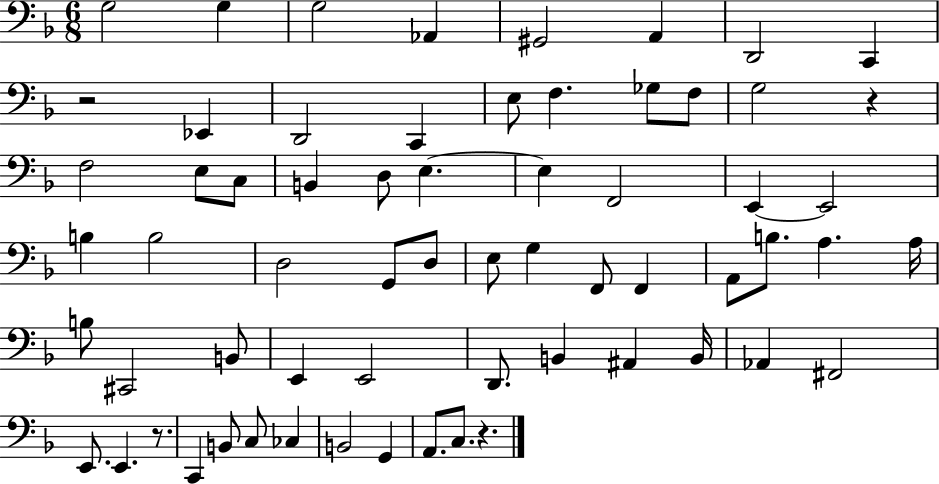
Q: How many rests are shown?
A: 4